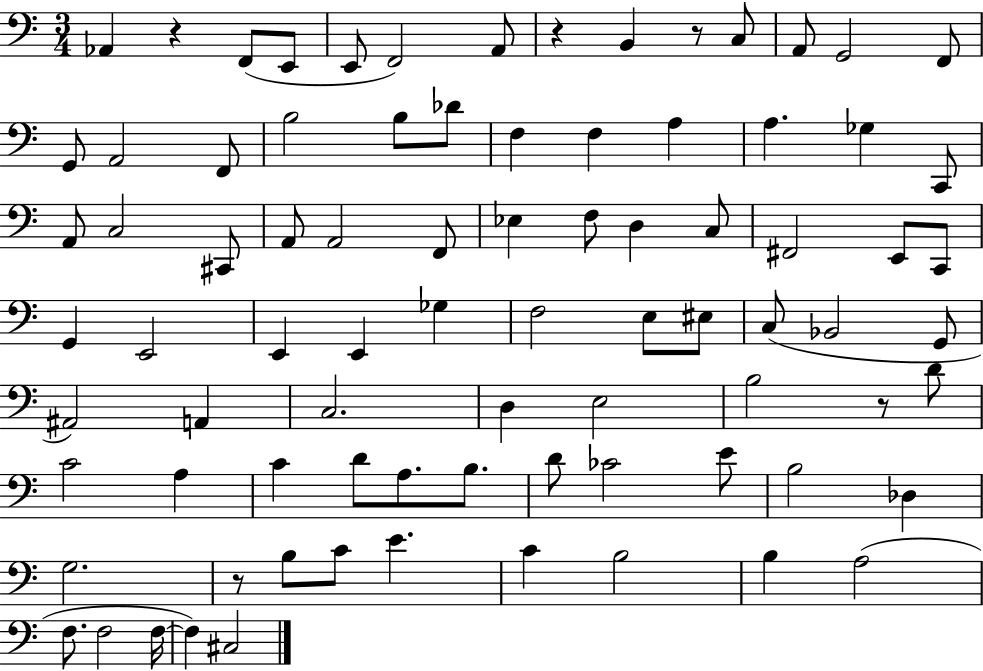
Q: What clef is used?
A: bass